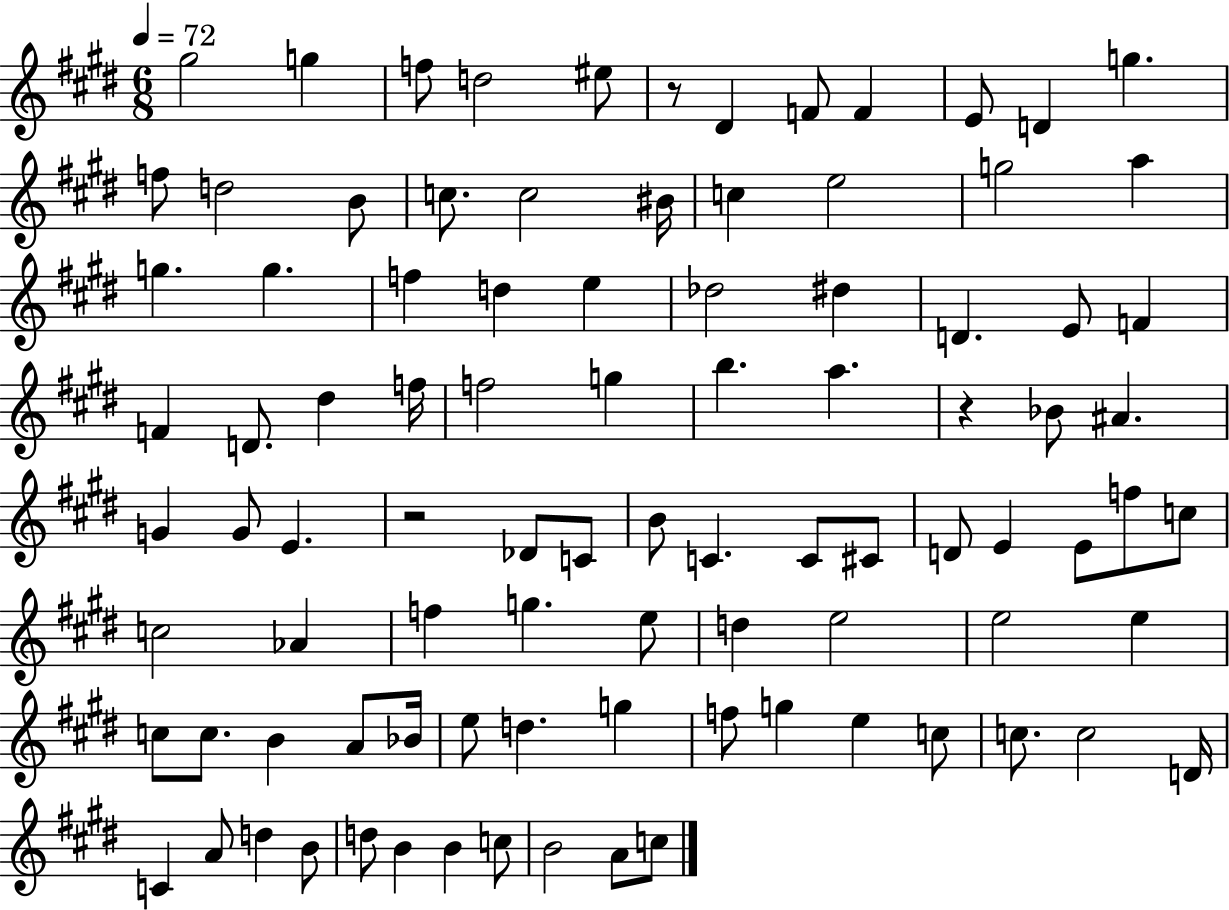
G#5/h G5/q F5/e D5/h E#5/e R/e D#4/q F4/e F4/q E4/e D4/q G5/q. F5/e D5/h B4/e C5/e. C5/h B#4/s C5/q E5/h G5/h A5/q G5/q. G5/q. F5/q D5/q E5/q Db5/h D#5/q D4/q. E4/e F4/q F4/q D4/e. D#5/q F5/s F5/h G5/q B5/q. A5/q. R/q Bb4/e A#4/q. G4/q G4/e E4/q. R/h Db4/e C4/e B4/e C4/q. C4/e C#4/e D4/e E4/q E4/e F5/e C5/e C5/h Ab4/q F5/q G5/q. E5/e D5/q E5/h E5/h E5/q C5/e C5/e. B4/q A4/e Bb4/s E5/e D5/q. G5/q F5/e G5/q E5/q C5/e C5/e. C5/h D4/s C4/q A4/e D5/q B4/e D5/e B4/q B4/q C5/e B4/h A4/e C5/e